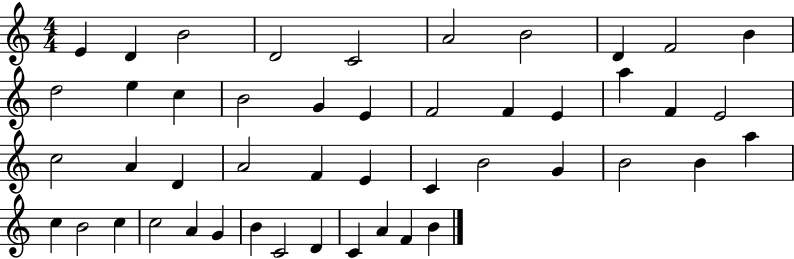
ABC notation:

X:1
T:
M:4/4
L:1/8
K:C
E2 D2 B4 | D4 C4 | A4 B4 | D2 F4 B2 |
d4 e2 c2 | B4 G2 E2 | F4 F2 E2 | a2 F2 E4 |
c4 A2 D2 | A4 F2 E2 | C2 B4 G2 | B4 B2 a2 |
c2 B4 c2 | c4 A2 G2 | B2 C4 D2 | C2 A2 F2 B2 |]